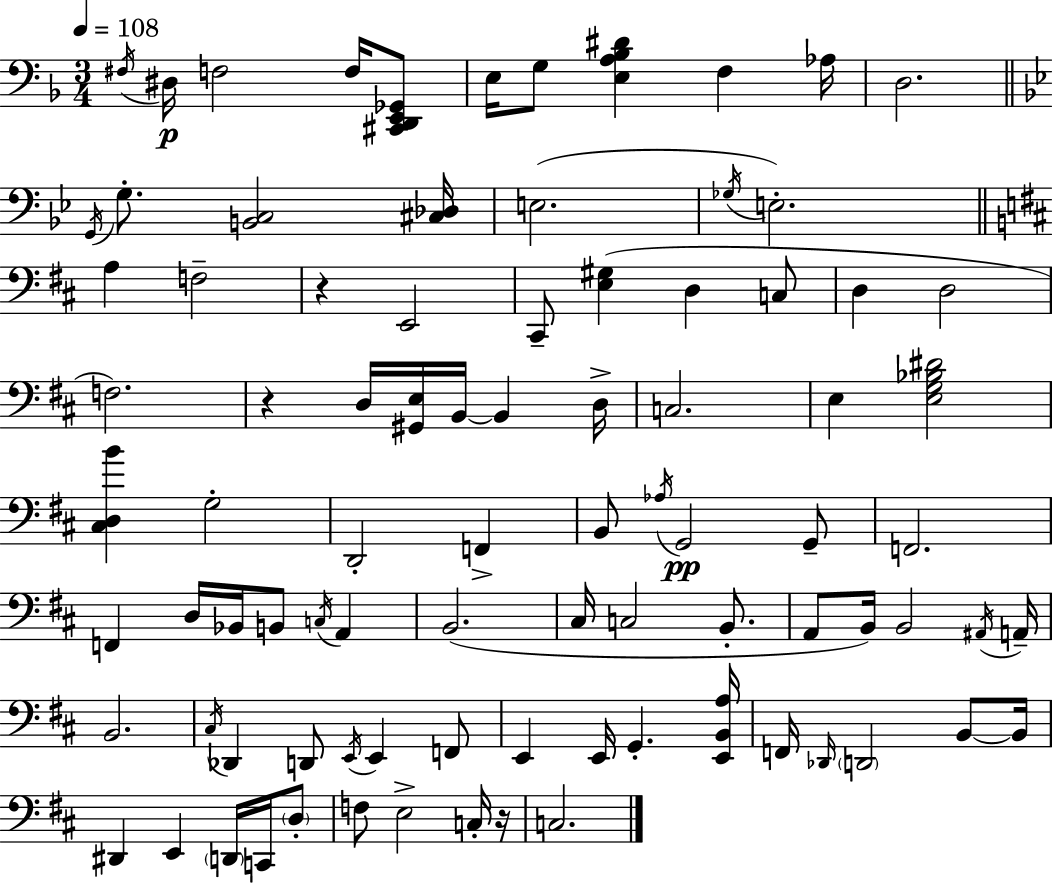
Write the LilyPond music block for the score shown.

{
  \clef bass
  \numericTimeSignature
  \time 3/4
  \key f \major
  \tempo 4 = 108
  \acciaccatura { fis16 }\p dis16 f2 f16 <cis, d, e, ges,>8 | e16 g8 <e a bes dis'>4 f4 aes16 | d2. | \bar "||" \break \key bes \major \acciaccatura { g,16 } g8.-. <b, c>2 <cis des>16 | e2.( | \acciaccatura { ges16 } e2.-.) | \bar "||" \break \key d \major a4 f2-- | r4 e,2 | cis,8-- <e gis>4( d4 c8 | d4 d2 | \break f2.) | r4 d16 <gis, e>16 b,16~ b,4 d16-> | c2. | e4 <e g bes dis'>2 | \break <cis d b'>4 g2-. | d,2-. f,4-> | b,8 \acciaccatura { aes16 } g,2\pp g,8-- | f,2. | \break f,4 d16 bes,16 b,8 \acciaccatura { c16 } a,4 | b,2.( | cis16 c2 b,8.-. | a,8 b,16) b,2 \acciaccatura { ais,16 } a,16-- | \break b,2. | \acciaccatura { cis16 } des,4 d,8 \acciaccatura { e,16 } e,4 f,8 | e,4 e,16 g,4.-. <e, b, a>16 | f,16 \grace { des,16 } \parenthesize d,2 b,8~ b,16 | \break dis,4 e,4 \parenthesize d,16 c,16 \parenthesize d8-. | f8 e2-> c16-. r16 | c2. | \bar "|."
}